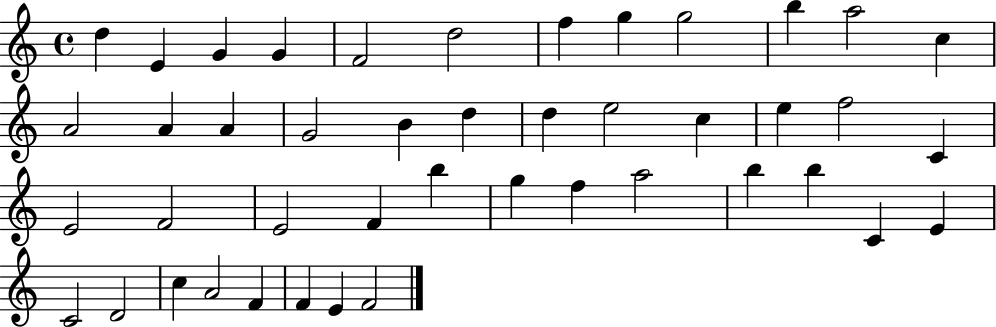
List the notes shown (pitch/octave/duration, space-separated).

D5/q E4/q G4/q G4/q F4/h D5/h F5/q G5/q G5/h B5/q A5/h C5/q A4/h A4/q A4/q G4/h B4/q D5/q D5/q E5/h C5/q E5/q F5/h C4/q E4/h F4/h E4/h F4/q B5/q G5/q F5/q A5/h B5/q B5/q C4/q E4/q C4/h D4/h C5/q A4/h F4/q F4/q E4/q F4/h